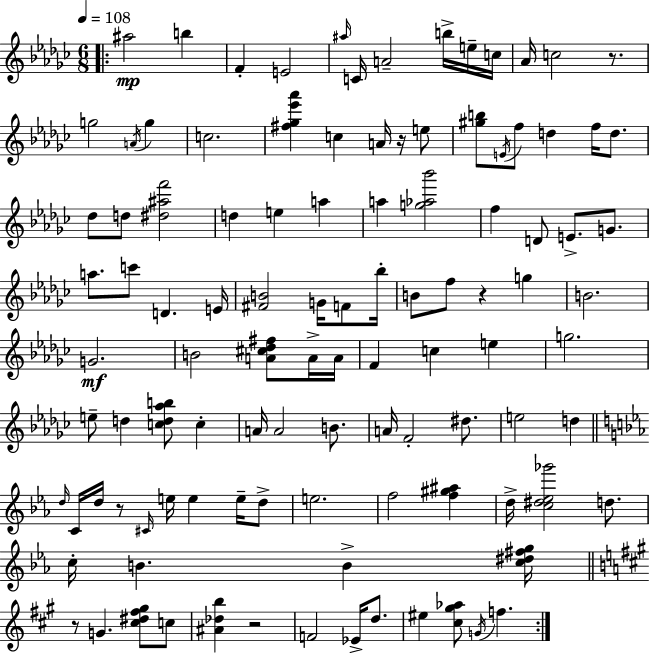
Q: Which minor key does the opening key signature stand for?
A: Eb minor